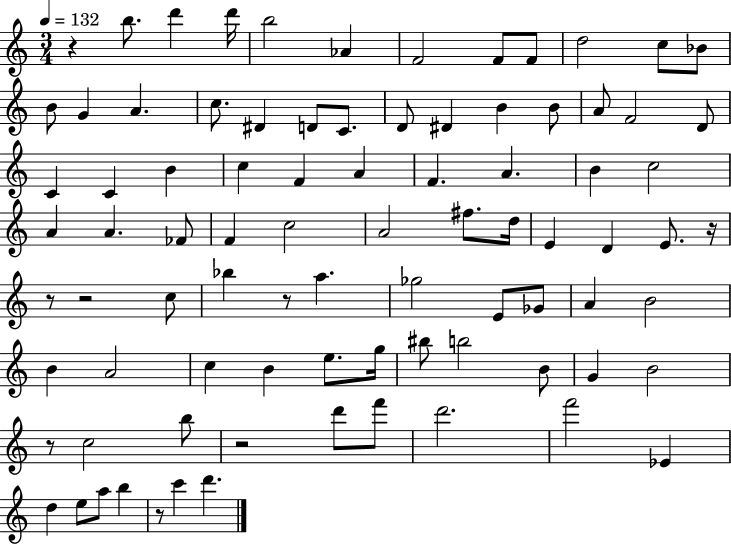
R/q B5/e. D6/q D6/s B5/h Ab4/q F4/h F4/e F4/e D5/h C5/e Bb4/e B4/e G4/q A4/q. C5/e. D#4/q D4/e C4/e. D4/e D#4/q B4/q B4/e A4/e F4/h D4/e C4/q C4/q B4/q C5/q F4/q A4/q F4/q. A4/q. B4/q C5/h A4/q A4/q. Fb4/e F4/q C5/h A4/h F#5/e. D5/s E4/q D4/q E4/e. R/s R/e R/h C5/e Bb5/q R/e A5/q. Gb5/h E4/e Gb4/e A4/q B4/h B4/q A4/h C5/q B4/q E5/e. G5/s B#5/e B5/h B4/e G4/q B4/h R/e C5/h B5/e R/h D6/e F6/e D6/h. F6/h Eb4/q D5/q E5/e A5/e B5/q R/e C6/q D6/q.